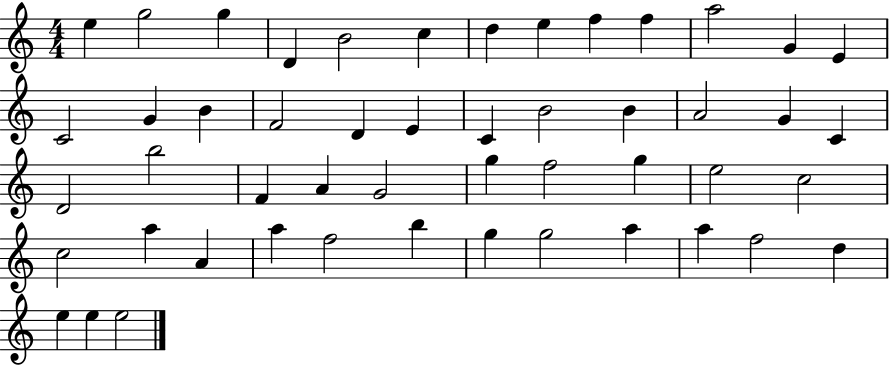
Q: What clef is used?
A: treble